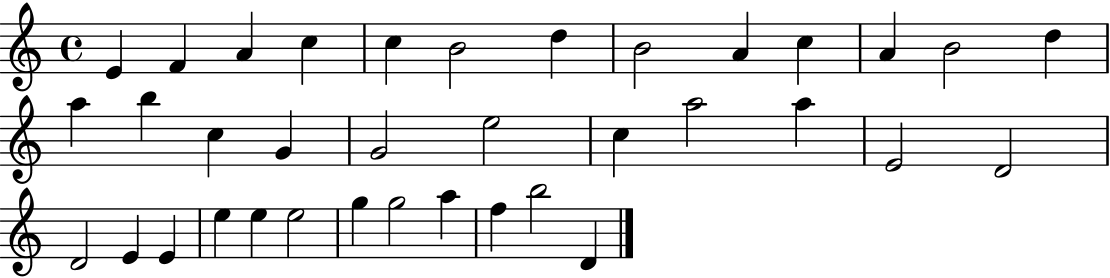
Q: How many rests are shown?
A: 0